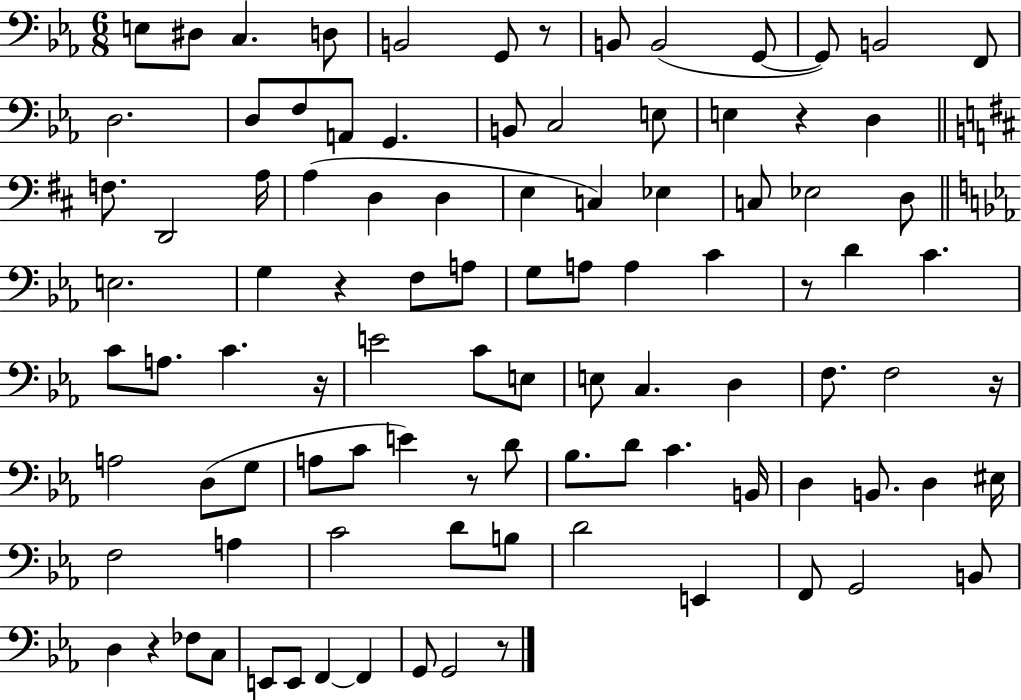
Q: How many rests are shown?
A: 9